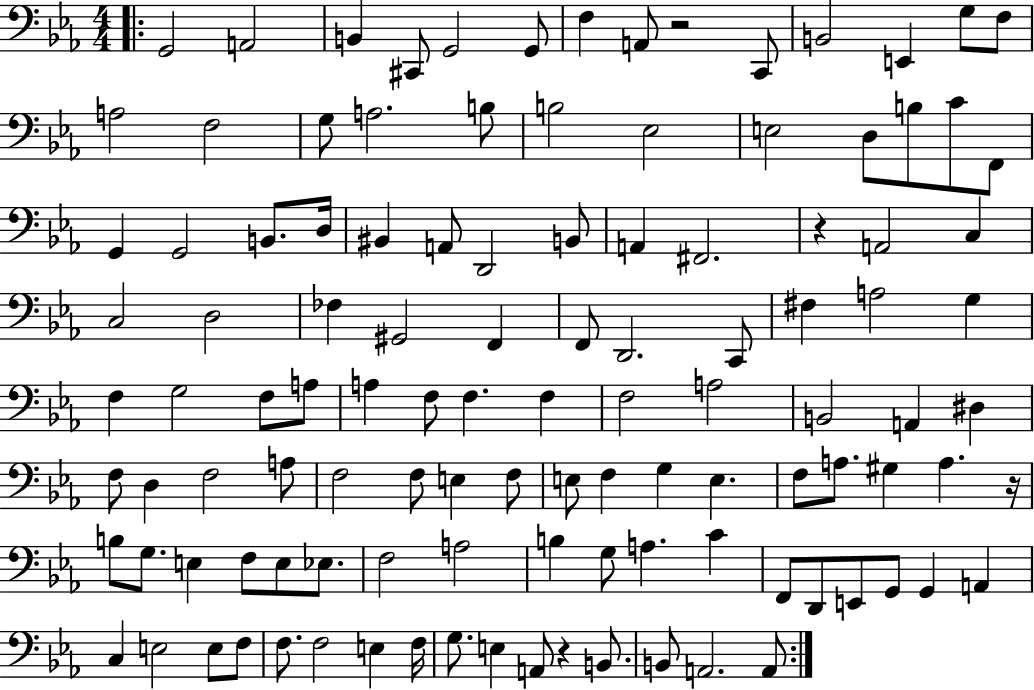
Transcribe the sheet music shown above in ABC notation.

X:1
T:
M:4/4
L:1/8
K:Eb clef=bass
|: G,,4 =A,,4 | =B,,2 ^C,, G,,4 G,, | F,2 =A,, z4 C,, | =B,,4 =E,,2 G, F, |
=A,4 F,4 | G, =A,6 =B, | =B,4 E,4 | =E,4 D, =B, C F,, |
G,,2 G,,4 =B,,3/2 D,/2 | ^B,,2 =A,, D,,4 =B,, | =A,,2 ^F,,6 | z2 =A,,4 C,2 |
C,4 D,4 | _F,2 ^G,,4 =F,,2 | F,, D,,6 C,, | ^F,2 =A,4 G,2 |
F,2 G,4 F, =A, | =A,2 F, F,3 F,2 | F,4 =A,4 | =B,,4 =A,,2 ^D,2 |
F, D,2 F,4 =A, | F,4 F, =E,2 F, | =E, F,2 G,2 =E,3 | F, =A,3/2 ^G,2 =A,3 z/2 |
=B, G,3/2 =E,2 F, =E, _E,3/2 | F,4 =A,4 | =B,2 G, =A,3 C2 | F,, D,, =E,, G,, G,,2 =A,,2 |
C,2 =E,4 =E, F, | F,3/2 F,4 =E,2 F,/2 | G,3/2 =E,2 =A,, z2 =B,,3/2 | =B,, =A,,6 =A,, :|